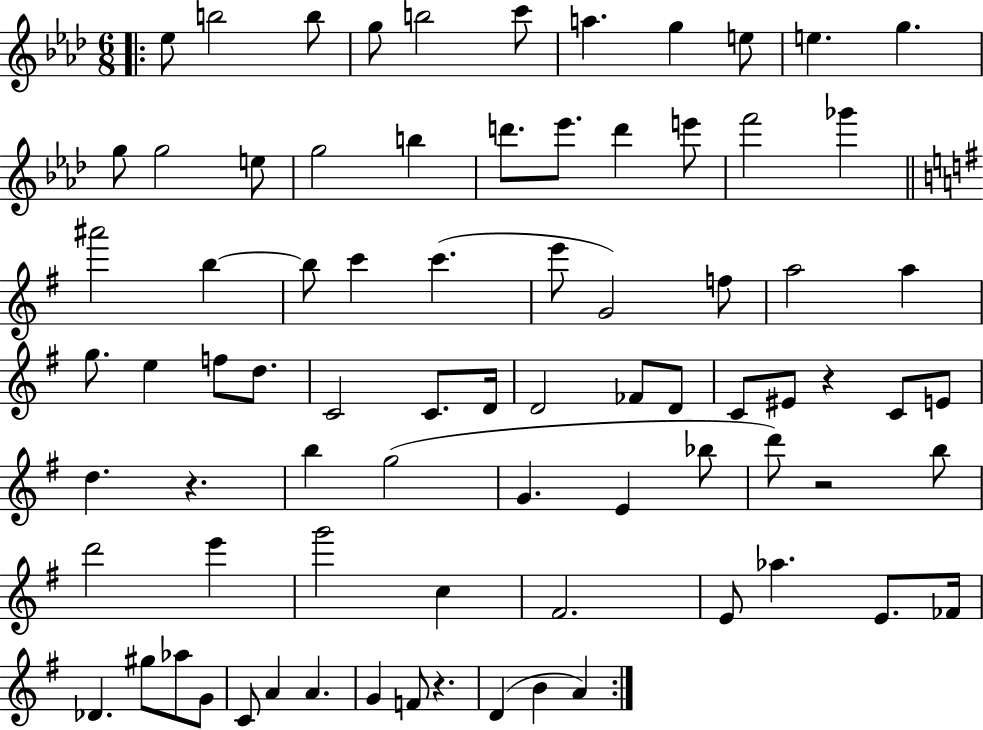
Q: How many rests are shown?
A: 4